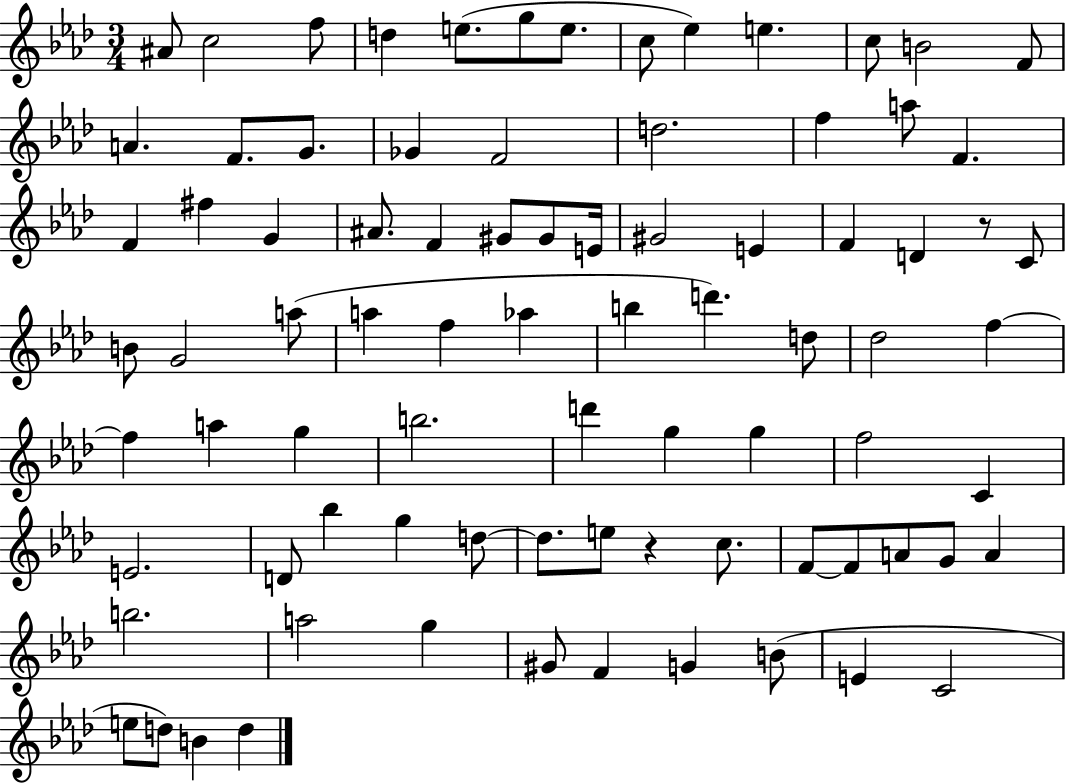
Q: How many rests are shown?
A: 2